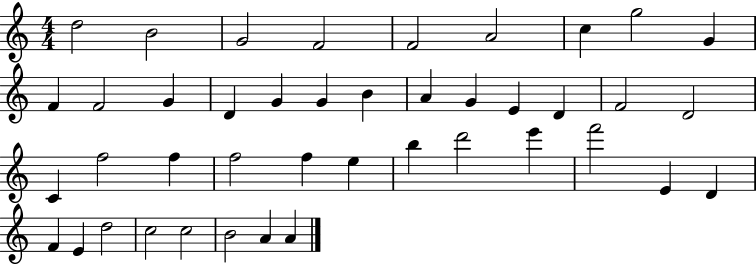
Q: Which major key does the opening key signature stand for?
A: C major